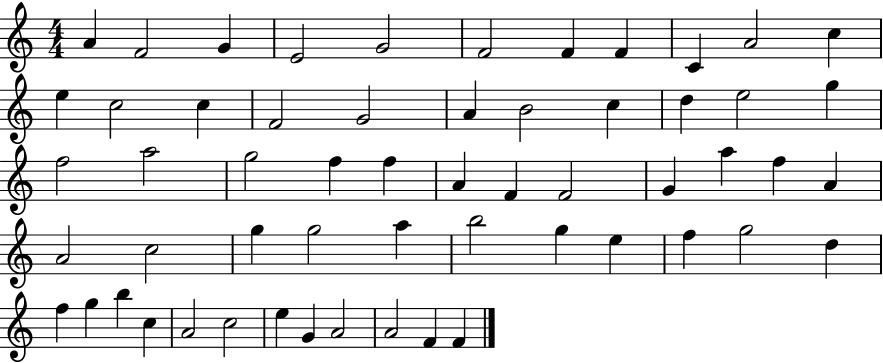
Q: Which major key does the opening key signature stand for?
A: C major